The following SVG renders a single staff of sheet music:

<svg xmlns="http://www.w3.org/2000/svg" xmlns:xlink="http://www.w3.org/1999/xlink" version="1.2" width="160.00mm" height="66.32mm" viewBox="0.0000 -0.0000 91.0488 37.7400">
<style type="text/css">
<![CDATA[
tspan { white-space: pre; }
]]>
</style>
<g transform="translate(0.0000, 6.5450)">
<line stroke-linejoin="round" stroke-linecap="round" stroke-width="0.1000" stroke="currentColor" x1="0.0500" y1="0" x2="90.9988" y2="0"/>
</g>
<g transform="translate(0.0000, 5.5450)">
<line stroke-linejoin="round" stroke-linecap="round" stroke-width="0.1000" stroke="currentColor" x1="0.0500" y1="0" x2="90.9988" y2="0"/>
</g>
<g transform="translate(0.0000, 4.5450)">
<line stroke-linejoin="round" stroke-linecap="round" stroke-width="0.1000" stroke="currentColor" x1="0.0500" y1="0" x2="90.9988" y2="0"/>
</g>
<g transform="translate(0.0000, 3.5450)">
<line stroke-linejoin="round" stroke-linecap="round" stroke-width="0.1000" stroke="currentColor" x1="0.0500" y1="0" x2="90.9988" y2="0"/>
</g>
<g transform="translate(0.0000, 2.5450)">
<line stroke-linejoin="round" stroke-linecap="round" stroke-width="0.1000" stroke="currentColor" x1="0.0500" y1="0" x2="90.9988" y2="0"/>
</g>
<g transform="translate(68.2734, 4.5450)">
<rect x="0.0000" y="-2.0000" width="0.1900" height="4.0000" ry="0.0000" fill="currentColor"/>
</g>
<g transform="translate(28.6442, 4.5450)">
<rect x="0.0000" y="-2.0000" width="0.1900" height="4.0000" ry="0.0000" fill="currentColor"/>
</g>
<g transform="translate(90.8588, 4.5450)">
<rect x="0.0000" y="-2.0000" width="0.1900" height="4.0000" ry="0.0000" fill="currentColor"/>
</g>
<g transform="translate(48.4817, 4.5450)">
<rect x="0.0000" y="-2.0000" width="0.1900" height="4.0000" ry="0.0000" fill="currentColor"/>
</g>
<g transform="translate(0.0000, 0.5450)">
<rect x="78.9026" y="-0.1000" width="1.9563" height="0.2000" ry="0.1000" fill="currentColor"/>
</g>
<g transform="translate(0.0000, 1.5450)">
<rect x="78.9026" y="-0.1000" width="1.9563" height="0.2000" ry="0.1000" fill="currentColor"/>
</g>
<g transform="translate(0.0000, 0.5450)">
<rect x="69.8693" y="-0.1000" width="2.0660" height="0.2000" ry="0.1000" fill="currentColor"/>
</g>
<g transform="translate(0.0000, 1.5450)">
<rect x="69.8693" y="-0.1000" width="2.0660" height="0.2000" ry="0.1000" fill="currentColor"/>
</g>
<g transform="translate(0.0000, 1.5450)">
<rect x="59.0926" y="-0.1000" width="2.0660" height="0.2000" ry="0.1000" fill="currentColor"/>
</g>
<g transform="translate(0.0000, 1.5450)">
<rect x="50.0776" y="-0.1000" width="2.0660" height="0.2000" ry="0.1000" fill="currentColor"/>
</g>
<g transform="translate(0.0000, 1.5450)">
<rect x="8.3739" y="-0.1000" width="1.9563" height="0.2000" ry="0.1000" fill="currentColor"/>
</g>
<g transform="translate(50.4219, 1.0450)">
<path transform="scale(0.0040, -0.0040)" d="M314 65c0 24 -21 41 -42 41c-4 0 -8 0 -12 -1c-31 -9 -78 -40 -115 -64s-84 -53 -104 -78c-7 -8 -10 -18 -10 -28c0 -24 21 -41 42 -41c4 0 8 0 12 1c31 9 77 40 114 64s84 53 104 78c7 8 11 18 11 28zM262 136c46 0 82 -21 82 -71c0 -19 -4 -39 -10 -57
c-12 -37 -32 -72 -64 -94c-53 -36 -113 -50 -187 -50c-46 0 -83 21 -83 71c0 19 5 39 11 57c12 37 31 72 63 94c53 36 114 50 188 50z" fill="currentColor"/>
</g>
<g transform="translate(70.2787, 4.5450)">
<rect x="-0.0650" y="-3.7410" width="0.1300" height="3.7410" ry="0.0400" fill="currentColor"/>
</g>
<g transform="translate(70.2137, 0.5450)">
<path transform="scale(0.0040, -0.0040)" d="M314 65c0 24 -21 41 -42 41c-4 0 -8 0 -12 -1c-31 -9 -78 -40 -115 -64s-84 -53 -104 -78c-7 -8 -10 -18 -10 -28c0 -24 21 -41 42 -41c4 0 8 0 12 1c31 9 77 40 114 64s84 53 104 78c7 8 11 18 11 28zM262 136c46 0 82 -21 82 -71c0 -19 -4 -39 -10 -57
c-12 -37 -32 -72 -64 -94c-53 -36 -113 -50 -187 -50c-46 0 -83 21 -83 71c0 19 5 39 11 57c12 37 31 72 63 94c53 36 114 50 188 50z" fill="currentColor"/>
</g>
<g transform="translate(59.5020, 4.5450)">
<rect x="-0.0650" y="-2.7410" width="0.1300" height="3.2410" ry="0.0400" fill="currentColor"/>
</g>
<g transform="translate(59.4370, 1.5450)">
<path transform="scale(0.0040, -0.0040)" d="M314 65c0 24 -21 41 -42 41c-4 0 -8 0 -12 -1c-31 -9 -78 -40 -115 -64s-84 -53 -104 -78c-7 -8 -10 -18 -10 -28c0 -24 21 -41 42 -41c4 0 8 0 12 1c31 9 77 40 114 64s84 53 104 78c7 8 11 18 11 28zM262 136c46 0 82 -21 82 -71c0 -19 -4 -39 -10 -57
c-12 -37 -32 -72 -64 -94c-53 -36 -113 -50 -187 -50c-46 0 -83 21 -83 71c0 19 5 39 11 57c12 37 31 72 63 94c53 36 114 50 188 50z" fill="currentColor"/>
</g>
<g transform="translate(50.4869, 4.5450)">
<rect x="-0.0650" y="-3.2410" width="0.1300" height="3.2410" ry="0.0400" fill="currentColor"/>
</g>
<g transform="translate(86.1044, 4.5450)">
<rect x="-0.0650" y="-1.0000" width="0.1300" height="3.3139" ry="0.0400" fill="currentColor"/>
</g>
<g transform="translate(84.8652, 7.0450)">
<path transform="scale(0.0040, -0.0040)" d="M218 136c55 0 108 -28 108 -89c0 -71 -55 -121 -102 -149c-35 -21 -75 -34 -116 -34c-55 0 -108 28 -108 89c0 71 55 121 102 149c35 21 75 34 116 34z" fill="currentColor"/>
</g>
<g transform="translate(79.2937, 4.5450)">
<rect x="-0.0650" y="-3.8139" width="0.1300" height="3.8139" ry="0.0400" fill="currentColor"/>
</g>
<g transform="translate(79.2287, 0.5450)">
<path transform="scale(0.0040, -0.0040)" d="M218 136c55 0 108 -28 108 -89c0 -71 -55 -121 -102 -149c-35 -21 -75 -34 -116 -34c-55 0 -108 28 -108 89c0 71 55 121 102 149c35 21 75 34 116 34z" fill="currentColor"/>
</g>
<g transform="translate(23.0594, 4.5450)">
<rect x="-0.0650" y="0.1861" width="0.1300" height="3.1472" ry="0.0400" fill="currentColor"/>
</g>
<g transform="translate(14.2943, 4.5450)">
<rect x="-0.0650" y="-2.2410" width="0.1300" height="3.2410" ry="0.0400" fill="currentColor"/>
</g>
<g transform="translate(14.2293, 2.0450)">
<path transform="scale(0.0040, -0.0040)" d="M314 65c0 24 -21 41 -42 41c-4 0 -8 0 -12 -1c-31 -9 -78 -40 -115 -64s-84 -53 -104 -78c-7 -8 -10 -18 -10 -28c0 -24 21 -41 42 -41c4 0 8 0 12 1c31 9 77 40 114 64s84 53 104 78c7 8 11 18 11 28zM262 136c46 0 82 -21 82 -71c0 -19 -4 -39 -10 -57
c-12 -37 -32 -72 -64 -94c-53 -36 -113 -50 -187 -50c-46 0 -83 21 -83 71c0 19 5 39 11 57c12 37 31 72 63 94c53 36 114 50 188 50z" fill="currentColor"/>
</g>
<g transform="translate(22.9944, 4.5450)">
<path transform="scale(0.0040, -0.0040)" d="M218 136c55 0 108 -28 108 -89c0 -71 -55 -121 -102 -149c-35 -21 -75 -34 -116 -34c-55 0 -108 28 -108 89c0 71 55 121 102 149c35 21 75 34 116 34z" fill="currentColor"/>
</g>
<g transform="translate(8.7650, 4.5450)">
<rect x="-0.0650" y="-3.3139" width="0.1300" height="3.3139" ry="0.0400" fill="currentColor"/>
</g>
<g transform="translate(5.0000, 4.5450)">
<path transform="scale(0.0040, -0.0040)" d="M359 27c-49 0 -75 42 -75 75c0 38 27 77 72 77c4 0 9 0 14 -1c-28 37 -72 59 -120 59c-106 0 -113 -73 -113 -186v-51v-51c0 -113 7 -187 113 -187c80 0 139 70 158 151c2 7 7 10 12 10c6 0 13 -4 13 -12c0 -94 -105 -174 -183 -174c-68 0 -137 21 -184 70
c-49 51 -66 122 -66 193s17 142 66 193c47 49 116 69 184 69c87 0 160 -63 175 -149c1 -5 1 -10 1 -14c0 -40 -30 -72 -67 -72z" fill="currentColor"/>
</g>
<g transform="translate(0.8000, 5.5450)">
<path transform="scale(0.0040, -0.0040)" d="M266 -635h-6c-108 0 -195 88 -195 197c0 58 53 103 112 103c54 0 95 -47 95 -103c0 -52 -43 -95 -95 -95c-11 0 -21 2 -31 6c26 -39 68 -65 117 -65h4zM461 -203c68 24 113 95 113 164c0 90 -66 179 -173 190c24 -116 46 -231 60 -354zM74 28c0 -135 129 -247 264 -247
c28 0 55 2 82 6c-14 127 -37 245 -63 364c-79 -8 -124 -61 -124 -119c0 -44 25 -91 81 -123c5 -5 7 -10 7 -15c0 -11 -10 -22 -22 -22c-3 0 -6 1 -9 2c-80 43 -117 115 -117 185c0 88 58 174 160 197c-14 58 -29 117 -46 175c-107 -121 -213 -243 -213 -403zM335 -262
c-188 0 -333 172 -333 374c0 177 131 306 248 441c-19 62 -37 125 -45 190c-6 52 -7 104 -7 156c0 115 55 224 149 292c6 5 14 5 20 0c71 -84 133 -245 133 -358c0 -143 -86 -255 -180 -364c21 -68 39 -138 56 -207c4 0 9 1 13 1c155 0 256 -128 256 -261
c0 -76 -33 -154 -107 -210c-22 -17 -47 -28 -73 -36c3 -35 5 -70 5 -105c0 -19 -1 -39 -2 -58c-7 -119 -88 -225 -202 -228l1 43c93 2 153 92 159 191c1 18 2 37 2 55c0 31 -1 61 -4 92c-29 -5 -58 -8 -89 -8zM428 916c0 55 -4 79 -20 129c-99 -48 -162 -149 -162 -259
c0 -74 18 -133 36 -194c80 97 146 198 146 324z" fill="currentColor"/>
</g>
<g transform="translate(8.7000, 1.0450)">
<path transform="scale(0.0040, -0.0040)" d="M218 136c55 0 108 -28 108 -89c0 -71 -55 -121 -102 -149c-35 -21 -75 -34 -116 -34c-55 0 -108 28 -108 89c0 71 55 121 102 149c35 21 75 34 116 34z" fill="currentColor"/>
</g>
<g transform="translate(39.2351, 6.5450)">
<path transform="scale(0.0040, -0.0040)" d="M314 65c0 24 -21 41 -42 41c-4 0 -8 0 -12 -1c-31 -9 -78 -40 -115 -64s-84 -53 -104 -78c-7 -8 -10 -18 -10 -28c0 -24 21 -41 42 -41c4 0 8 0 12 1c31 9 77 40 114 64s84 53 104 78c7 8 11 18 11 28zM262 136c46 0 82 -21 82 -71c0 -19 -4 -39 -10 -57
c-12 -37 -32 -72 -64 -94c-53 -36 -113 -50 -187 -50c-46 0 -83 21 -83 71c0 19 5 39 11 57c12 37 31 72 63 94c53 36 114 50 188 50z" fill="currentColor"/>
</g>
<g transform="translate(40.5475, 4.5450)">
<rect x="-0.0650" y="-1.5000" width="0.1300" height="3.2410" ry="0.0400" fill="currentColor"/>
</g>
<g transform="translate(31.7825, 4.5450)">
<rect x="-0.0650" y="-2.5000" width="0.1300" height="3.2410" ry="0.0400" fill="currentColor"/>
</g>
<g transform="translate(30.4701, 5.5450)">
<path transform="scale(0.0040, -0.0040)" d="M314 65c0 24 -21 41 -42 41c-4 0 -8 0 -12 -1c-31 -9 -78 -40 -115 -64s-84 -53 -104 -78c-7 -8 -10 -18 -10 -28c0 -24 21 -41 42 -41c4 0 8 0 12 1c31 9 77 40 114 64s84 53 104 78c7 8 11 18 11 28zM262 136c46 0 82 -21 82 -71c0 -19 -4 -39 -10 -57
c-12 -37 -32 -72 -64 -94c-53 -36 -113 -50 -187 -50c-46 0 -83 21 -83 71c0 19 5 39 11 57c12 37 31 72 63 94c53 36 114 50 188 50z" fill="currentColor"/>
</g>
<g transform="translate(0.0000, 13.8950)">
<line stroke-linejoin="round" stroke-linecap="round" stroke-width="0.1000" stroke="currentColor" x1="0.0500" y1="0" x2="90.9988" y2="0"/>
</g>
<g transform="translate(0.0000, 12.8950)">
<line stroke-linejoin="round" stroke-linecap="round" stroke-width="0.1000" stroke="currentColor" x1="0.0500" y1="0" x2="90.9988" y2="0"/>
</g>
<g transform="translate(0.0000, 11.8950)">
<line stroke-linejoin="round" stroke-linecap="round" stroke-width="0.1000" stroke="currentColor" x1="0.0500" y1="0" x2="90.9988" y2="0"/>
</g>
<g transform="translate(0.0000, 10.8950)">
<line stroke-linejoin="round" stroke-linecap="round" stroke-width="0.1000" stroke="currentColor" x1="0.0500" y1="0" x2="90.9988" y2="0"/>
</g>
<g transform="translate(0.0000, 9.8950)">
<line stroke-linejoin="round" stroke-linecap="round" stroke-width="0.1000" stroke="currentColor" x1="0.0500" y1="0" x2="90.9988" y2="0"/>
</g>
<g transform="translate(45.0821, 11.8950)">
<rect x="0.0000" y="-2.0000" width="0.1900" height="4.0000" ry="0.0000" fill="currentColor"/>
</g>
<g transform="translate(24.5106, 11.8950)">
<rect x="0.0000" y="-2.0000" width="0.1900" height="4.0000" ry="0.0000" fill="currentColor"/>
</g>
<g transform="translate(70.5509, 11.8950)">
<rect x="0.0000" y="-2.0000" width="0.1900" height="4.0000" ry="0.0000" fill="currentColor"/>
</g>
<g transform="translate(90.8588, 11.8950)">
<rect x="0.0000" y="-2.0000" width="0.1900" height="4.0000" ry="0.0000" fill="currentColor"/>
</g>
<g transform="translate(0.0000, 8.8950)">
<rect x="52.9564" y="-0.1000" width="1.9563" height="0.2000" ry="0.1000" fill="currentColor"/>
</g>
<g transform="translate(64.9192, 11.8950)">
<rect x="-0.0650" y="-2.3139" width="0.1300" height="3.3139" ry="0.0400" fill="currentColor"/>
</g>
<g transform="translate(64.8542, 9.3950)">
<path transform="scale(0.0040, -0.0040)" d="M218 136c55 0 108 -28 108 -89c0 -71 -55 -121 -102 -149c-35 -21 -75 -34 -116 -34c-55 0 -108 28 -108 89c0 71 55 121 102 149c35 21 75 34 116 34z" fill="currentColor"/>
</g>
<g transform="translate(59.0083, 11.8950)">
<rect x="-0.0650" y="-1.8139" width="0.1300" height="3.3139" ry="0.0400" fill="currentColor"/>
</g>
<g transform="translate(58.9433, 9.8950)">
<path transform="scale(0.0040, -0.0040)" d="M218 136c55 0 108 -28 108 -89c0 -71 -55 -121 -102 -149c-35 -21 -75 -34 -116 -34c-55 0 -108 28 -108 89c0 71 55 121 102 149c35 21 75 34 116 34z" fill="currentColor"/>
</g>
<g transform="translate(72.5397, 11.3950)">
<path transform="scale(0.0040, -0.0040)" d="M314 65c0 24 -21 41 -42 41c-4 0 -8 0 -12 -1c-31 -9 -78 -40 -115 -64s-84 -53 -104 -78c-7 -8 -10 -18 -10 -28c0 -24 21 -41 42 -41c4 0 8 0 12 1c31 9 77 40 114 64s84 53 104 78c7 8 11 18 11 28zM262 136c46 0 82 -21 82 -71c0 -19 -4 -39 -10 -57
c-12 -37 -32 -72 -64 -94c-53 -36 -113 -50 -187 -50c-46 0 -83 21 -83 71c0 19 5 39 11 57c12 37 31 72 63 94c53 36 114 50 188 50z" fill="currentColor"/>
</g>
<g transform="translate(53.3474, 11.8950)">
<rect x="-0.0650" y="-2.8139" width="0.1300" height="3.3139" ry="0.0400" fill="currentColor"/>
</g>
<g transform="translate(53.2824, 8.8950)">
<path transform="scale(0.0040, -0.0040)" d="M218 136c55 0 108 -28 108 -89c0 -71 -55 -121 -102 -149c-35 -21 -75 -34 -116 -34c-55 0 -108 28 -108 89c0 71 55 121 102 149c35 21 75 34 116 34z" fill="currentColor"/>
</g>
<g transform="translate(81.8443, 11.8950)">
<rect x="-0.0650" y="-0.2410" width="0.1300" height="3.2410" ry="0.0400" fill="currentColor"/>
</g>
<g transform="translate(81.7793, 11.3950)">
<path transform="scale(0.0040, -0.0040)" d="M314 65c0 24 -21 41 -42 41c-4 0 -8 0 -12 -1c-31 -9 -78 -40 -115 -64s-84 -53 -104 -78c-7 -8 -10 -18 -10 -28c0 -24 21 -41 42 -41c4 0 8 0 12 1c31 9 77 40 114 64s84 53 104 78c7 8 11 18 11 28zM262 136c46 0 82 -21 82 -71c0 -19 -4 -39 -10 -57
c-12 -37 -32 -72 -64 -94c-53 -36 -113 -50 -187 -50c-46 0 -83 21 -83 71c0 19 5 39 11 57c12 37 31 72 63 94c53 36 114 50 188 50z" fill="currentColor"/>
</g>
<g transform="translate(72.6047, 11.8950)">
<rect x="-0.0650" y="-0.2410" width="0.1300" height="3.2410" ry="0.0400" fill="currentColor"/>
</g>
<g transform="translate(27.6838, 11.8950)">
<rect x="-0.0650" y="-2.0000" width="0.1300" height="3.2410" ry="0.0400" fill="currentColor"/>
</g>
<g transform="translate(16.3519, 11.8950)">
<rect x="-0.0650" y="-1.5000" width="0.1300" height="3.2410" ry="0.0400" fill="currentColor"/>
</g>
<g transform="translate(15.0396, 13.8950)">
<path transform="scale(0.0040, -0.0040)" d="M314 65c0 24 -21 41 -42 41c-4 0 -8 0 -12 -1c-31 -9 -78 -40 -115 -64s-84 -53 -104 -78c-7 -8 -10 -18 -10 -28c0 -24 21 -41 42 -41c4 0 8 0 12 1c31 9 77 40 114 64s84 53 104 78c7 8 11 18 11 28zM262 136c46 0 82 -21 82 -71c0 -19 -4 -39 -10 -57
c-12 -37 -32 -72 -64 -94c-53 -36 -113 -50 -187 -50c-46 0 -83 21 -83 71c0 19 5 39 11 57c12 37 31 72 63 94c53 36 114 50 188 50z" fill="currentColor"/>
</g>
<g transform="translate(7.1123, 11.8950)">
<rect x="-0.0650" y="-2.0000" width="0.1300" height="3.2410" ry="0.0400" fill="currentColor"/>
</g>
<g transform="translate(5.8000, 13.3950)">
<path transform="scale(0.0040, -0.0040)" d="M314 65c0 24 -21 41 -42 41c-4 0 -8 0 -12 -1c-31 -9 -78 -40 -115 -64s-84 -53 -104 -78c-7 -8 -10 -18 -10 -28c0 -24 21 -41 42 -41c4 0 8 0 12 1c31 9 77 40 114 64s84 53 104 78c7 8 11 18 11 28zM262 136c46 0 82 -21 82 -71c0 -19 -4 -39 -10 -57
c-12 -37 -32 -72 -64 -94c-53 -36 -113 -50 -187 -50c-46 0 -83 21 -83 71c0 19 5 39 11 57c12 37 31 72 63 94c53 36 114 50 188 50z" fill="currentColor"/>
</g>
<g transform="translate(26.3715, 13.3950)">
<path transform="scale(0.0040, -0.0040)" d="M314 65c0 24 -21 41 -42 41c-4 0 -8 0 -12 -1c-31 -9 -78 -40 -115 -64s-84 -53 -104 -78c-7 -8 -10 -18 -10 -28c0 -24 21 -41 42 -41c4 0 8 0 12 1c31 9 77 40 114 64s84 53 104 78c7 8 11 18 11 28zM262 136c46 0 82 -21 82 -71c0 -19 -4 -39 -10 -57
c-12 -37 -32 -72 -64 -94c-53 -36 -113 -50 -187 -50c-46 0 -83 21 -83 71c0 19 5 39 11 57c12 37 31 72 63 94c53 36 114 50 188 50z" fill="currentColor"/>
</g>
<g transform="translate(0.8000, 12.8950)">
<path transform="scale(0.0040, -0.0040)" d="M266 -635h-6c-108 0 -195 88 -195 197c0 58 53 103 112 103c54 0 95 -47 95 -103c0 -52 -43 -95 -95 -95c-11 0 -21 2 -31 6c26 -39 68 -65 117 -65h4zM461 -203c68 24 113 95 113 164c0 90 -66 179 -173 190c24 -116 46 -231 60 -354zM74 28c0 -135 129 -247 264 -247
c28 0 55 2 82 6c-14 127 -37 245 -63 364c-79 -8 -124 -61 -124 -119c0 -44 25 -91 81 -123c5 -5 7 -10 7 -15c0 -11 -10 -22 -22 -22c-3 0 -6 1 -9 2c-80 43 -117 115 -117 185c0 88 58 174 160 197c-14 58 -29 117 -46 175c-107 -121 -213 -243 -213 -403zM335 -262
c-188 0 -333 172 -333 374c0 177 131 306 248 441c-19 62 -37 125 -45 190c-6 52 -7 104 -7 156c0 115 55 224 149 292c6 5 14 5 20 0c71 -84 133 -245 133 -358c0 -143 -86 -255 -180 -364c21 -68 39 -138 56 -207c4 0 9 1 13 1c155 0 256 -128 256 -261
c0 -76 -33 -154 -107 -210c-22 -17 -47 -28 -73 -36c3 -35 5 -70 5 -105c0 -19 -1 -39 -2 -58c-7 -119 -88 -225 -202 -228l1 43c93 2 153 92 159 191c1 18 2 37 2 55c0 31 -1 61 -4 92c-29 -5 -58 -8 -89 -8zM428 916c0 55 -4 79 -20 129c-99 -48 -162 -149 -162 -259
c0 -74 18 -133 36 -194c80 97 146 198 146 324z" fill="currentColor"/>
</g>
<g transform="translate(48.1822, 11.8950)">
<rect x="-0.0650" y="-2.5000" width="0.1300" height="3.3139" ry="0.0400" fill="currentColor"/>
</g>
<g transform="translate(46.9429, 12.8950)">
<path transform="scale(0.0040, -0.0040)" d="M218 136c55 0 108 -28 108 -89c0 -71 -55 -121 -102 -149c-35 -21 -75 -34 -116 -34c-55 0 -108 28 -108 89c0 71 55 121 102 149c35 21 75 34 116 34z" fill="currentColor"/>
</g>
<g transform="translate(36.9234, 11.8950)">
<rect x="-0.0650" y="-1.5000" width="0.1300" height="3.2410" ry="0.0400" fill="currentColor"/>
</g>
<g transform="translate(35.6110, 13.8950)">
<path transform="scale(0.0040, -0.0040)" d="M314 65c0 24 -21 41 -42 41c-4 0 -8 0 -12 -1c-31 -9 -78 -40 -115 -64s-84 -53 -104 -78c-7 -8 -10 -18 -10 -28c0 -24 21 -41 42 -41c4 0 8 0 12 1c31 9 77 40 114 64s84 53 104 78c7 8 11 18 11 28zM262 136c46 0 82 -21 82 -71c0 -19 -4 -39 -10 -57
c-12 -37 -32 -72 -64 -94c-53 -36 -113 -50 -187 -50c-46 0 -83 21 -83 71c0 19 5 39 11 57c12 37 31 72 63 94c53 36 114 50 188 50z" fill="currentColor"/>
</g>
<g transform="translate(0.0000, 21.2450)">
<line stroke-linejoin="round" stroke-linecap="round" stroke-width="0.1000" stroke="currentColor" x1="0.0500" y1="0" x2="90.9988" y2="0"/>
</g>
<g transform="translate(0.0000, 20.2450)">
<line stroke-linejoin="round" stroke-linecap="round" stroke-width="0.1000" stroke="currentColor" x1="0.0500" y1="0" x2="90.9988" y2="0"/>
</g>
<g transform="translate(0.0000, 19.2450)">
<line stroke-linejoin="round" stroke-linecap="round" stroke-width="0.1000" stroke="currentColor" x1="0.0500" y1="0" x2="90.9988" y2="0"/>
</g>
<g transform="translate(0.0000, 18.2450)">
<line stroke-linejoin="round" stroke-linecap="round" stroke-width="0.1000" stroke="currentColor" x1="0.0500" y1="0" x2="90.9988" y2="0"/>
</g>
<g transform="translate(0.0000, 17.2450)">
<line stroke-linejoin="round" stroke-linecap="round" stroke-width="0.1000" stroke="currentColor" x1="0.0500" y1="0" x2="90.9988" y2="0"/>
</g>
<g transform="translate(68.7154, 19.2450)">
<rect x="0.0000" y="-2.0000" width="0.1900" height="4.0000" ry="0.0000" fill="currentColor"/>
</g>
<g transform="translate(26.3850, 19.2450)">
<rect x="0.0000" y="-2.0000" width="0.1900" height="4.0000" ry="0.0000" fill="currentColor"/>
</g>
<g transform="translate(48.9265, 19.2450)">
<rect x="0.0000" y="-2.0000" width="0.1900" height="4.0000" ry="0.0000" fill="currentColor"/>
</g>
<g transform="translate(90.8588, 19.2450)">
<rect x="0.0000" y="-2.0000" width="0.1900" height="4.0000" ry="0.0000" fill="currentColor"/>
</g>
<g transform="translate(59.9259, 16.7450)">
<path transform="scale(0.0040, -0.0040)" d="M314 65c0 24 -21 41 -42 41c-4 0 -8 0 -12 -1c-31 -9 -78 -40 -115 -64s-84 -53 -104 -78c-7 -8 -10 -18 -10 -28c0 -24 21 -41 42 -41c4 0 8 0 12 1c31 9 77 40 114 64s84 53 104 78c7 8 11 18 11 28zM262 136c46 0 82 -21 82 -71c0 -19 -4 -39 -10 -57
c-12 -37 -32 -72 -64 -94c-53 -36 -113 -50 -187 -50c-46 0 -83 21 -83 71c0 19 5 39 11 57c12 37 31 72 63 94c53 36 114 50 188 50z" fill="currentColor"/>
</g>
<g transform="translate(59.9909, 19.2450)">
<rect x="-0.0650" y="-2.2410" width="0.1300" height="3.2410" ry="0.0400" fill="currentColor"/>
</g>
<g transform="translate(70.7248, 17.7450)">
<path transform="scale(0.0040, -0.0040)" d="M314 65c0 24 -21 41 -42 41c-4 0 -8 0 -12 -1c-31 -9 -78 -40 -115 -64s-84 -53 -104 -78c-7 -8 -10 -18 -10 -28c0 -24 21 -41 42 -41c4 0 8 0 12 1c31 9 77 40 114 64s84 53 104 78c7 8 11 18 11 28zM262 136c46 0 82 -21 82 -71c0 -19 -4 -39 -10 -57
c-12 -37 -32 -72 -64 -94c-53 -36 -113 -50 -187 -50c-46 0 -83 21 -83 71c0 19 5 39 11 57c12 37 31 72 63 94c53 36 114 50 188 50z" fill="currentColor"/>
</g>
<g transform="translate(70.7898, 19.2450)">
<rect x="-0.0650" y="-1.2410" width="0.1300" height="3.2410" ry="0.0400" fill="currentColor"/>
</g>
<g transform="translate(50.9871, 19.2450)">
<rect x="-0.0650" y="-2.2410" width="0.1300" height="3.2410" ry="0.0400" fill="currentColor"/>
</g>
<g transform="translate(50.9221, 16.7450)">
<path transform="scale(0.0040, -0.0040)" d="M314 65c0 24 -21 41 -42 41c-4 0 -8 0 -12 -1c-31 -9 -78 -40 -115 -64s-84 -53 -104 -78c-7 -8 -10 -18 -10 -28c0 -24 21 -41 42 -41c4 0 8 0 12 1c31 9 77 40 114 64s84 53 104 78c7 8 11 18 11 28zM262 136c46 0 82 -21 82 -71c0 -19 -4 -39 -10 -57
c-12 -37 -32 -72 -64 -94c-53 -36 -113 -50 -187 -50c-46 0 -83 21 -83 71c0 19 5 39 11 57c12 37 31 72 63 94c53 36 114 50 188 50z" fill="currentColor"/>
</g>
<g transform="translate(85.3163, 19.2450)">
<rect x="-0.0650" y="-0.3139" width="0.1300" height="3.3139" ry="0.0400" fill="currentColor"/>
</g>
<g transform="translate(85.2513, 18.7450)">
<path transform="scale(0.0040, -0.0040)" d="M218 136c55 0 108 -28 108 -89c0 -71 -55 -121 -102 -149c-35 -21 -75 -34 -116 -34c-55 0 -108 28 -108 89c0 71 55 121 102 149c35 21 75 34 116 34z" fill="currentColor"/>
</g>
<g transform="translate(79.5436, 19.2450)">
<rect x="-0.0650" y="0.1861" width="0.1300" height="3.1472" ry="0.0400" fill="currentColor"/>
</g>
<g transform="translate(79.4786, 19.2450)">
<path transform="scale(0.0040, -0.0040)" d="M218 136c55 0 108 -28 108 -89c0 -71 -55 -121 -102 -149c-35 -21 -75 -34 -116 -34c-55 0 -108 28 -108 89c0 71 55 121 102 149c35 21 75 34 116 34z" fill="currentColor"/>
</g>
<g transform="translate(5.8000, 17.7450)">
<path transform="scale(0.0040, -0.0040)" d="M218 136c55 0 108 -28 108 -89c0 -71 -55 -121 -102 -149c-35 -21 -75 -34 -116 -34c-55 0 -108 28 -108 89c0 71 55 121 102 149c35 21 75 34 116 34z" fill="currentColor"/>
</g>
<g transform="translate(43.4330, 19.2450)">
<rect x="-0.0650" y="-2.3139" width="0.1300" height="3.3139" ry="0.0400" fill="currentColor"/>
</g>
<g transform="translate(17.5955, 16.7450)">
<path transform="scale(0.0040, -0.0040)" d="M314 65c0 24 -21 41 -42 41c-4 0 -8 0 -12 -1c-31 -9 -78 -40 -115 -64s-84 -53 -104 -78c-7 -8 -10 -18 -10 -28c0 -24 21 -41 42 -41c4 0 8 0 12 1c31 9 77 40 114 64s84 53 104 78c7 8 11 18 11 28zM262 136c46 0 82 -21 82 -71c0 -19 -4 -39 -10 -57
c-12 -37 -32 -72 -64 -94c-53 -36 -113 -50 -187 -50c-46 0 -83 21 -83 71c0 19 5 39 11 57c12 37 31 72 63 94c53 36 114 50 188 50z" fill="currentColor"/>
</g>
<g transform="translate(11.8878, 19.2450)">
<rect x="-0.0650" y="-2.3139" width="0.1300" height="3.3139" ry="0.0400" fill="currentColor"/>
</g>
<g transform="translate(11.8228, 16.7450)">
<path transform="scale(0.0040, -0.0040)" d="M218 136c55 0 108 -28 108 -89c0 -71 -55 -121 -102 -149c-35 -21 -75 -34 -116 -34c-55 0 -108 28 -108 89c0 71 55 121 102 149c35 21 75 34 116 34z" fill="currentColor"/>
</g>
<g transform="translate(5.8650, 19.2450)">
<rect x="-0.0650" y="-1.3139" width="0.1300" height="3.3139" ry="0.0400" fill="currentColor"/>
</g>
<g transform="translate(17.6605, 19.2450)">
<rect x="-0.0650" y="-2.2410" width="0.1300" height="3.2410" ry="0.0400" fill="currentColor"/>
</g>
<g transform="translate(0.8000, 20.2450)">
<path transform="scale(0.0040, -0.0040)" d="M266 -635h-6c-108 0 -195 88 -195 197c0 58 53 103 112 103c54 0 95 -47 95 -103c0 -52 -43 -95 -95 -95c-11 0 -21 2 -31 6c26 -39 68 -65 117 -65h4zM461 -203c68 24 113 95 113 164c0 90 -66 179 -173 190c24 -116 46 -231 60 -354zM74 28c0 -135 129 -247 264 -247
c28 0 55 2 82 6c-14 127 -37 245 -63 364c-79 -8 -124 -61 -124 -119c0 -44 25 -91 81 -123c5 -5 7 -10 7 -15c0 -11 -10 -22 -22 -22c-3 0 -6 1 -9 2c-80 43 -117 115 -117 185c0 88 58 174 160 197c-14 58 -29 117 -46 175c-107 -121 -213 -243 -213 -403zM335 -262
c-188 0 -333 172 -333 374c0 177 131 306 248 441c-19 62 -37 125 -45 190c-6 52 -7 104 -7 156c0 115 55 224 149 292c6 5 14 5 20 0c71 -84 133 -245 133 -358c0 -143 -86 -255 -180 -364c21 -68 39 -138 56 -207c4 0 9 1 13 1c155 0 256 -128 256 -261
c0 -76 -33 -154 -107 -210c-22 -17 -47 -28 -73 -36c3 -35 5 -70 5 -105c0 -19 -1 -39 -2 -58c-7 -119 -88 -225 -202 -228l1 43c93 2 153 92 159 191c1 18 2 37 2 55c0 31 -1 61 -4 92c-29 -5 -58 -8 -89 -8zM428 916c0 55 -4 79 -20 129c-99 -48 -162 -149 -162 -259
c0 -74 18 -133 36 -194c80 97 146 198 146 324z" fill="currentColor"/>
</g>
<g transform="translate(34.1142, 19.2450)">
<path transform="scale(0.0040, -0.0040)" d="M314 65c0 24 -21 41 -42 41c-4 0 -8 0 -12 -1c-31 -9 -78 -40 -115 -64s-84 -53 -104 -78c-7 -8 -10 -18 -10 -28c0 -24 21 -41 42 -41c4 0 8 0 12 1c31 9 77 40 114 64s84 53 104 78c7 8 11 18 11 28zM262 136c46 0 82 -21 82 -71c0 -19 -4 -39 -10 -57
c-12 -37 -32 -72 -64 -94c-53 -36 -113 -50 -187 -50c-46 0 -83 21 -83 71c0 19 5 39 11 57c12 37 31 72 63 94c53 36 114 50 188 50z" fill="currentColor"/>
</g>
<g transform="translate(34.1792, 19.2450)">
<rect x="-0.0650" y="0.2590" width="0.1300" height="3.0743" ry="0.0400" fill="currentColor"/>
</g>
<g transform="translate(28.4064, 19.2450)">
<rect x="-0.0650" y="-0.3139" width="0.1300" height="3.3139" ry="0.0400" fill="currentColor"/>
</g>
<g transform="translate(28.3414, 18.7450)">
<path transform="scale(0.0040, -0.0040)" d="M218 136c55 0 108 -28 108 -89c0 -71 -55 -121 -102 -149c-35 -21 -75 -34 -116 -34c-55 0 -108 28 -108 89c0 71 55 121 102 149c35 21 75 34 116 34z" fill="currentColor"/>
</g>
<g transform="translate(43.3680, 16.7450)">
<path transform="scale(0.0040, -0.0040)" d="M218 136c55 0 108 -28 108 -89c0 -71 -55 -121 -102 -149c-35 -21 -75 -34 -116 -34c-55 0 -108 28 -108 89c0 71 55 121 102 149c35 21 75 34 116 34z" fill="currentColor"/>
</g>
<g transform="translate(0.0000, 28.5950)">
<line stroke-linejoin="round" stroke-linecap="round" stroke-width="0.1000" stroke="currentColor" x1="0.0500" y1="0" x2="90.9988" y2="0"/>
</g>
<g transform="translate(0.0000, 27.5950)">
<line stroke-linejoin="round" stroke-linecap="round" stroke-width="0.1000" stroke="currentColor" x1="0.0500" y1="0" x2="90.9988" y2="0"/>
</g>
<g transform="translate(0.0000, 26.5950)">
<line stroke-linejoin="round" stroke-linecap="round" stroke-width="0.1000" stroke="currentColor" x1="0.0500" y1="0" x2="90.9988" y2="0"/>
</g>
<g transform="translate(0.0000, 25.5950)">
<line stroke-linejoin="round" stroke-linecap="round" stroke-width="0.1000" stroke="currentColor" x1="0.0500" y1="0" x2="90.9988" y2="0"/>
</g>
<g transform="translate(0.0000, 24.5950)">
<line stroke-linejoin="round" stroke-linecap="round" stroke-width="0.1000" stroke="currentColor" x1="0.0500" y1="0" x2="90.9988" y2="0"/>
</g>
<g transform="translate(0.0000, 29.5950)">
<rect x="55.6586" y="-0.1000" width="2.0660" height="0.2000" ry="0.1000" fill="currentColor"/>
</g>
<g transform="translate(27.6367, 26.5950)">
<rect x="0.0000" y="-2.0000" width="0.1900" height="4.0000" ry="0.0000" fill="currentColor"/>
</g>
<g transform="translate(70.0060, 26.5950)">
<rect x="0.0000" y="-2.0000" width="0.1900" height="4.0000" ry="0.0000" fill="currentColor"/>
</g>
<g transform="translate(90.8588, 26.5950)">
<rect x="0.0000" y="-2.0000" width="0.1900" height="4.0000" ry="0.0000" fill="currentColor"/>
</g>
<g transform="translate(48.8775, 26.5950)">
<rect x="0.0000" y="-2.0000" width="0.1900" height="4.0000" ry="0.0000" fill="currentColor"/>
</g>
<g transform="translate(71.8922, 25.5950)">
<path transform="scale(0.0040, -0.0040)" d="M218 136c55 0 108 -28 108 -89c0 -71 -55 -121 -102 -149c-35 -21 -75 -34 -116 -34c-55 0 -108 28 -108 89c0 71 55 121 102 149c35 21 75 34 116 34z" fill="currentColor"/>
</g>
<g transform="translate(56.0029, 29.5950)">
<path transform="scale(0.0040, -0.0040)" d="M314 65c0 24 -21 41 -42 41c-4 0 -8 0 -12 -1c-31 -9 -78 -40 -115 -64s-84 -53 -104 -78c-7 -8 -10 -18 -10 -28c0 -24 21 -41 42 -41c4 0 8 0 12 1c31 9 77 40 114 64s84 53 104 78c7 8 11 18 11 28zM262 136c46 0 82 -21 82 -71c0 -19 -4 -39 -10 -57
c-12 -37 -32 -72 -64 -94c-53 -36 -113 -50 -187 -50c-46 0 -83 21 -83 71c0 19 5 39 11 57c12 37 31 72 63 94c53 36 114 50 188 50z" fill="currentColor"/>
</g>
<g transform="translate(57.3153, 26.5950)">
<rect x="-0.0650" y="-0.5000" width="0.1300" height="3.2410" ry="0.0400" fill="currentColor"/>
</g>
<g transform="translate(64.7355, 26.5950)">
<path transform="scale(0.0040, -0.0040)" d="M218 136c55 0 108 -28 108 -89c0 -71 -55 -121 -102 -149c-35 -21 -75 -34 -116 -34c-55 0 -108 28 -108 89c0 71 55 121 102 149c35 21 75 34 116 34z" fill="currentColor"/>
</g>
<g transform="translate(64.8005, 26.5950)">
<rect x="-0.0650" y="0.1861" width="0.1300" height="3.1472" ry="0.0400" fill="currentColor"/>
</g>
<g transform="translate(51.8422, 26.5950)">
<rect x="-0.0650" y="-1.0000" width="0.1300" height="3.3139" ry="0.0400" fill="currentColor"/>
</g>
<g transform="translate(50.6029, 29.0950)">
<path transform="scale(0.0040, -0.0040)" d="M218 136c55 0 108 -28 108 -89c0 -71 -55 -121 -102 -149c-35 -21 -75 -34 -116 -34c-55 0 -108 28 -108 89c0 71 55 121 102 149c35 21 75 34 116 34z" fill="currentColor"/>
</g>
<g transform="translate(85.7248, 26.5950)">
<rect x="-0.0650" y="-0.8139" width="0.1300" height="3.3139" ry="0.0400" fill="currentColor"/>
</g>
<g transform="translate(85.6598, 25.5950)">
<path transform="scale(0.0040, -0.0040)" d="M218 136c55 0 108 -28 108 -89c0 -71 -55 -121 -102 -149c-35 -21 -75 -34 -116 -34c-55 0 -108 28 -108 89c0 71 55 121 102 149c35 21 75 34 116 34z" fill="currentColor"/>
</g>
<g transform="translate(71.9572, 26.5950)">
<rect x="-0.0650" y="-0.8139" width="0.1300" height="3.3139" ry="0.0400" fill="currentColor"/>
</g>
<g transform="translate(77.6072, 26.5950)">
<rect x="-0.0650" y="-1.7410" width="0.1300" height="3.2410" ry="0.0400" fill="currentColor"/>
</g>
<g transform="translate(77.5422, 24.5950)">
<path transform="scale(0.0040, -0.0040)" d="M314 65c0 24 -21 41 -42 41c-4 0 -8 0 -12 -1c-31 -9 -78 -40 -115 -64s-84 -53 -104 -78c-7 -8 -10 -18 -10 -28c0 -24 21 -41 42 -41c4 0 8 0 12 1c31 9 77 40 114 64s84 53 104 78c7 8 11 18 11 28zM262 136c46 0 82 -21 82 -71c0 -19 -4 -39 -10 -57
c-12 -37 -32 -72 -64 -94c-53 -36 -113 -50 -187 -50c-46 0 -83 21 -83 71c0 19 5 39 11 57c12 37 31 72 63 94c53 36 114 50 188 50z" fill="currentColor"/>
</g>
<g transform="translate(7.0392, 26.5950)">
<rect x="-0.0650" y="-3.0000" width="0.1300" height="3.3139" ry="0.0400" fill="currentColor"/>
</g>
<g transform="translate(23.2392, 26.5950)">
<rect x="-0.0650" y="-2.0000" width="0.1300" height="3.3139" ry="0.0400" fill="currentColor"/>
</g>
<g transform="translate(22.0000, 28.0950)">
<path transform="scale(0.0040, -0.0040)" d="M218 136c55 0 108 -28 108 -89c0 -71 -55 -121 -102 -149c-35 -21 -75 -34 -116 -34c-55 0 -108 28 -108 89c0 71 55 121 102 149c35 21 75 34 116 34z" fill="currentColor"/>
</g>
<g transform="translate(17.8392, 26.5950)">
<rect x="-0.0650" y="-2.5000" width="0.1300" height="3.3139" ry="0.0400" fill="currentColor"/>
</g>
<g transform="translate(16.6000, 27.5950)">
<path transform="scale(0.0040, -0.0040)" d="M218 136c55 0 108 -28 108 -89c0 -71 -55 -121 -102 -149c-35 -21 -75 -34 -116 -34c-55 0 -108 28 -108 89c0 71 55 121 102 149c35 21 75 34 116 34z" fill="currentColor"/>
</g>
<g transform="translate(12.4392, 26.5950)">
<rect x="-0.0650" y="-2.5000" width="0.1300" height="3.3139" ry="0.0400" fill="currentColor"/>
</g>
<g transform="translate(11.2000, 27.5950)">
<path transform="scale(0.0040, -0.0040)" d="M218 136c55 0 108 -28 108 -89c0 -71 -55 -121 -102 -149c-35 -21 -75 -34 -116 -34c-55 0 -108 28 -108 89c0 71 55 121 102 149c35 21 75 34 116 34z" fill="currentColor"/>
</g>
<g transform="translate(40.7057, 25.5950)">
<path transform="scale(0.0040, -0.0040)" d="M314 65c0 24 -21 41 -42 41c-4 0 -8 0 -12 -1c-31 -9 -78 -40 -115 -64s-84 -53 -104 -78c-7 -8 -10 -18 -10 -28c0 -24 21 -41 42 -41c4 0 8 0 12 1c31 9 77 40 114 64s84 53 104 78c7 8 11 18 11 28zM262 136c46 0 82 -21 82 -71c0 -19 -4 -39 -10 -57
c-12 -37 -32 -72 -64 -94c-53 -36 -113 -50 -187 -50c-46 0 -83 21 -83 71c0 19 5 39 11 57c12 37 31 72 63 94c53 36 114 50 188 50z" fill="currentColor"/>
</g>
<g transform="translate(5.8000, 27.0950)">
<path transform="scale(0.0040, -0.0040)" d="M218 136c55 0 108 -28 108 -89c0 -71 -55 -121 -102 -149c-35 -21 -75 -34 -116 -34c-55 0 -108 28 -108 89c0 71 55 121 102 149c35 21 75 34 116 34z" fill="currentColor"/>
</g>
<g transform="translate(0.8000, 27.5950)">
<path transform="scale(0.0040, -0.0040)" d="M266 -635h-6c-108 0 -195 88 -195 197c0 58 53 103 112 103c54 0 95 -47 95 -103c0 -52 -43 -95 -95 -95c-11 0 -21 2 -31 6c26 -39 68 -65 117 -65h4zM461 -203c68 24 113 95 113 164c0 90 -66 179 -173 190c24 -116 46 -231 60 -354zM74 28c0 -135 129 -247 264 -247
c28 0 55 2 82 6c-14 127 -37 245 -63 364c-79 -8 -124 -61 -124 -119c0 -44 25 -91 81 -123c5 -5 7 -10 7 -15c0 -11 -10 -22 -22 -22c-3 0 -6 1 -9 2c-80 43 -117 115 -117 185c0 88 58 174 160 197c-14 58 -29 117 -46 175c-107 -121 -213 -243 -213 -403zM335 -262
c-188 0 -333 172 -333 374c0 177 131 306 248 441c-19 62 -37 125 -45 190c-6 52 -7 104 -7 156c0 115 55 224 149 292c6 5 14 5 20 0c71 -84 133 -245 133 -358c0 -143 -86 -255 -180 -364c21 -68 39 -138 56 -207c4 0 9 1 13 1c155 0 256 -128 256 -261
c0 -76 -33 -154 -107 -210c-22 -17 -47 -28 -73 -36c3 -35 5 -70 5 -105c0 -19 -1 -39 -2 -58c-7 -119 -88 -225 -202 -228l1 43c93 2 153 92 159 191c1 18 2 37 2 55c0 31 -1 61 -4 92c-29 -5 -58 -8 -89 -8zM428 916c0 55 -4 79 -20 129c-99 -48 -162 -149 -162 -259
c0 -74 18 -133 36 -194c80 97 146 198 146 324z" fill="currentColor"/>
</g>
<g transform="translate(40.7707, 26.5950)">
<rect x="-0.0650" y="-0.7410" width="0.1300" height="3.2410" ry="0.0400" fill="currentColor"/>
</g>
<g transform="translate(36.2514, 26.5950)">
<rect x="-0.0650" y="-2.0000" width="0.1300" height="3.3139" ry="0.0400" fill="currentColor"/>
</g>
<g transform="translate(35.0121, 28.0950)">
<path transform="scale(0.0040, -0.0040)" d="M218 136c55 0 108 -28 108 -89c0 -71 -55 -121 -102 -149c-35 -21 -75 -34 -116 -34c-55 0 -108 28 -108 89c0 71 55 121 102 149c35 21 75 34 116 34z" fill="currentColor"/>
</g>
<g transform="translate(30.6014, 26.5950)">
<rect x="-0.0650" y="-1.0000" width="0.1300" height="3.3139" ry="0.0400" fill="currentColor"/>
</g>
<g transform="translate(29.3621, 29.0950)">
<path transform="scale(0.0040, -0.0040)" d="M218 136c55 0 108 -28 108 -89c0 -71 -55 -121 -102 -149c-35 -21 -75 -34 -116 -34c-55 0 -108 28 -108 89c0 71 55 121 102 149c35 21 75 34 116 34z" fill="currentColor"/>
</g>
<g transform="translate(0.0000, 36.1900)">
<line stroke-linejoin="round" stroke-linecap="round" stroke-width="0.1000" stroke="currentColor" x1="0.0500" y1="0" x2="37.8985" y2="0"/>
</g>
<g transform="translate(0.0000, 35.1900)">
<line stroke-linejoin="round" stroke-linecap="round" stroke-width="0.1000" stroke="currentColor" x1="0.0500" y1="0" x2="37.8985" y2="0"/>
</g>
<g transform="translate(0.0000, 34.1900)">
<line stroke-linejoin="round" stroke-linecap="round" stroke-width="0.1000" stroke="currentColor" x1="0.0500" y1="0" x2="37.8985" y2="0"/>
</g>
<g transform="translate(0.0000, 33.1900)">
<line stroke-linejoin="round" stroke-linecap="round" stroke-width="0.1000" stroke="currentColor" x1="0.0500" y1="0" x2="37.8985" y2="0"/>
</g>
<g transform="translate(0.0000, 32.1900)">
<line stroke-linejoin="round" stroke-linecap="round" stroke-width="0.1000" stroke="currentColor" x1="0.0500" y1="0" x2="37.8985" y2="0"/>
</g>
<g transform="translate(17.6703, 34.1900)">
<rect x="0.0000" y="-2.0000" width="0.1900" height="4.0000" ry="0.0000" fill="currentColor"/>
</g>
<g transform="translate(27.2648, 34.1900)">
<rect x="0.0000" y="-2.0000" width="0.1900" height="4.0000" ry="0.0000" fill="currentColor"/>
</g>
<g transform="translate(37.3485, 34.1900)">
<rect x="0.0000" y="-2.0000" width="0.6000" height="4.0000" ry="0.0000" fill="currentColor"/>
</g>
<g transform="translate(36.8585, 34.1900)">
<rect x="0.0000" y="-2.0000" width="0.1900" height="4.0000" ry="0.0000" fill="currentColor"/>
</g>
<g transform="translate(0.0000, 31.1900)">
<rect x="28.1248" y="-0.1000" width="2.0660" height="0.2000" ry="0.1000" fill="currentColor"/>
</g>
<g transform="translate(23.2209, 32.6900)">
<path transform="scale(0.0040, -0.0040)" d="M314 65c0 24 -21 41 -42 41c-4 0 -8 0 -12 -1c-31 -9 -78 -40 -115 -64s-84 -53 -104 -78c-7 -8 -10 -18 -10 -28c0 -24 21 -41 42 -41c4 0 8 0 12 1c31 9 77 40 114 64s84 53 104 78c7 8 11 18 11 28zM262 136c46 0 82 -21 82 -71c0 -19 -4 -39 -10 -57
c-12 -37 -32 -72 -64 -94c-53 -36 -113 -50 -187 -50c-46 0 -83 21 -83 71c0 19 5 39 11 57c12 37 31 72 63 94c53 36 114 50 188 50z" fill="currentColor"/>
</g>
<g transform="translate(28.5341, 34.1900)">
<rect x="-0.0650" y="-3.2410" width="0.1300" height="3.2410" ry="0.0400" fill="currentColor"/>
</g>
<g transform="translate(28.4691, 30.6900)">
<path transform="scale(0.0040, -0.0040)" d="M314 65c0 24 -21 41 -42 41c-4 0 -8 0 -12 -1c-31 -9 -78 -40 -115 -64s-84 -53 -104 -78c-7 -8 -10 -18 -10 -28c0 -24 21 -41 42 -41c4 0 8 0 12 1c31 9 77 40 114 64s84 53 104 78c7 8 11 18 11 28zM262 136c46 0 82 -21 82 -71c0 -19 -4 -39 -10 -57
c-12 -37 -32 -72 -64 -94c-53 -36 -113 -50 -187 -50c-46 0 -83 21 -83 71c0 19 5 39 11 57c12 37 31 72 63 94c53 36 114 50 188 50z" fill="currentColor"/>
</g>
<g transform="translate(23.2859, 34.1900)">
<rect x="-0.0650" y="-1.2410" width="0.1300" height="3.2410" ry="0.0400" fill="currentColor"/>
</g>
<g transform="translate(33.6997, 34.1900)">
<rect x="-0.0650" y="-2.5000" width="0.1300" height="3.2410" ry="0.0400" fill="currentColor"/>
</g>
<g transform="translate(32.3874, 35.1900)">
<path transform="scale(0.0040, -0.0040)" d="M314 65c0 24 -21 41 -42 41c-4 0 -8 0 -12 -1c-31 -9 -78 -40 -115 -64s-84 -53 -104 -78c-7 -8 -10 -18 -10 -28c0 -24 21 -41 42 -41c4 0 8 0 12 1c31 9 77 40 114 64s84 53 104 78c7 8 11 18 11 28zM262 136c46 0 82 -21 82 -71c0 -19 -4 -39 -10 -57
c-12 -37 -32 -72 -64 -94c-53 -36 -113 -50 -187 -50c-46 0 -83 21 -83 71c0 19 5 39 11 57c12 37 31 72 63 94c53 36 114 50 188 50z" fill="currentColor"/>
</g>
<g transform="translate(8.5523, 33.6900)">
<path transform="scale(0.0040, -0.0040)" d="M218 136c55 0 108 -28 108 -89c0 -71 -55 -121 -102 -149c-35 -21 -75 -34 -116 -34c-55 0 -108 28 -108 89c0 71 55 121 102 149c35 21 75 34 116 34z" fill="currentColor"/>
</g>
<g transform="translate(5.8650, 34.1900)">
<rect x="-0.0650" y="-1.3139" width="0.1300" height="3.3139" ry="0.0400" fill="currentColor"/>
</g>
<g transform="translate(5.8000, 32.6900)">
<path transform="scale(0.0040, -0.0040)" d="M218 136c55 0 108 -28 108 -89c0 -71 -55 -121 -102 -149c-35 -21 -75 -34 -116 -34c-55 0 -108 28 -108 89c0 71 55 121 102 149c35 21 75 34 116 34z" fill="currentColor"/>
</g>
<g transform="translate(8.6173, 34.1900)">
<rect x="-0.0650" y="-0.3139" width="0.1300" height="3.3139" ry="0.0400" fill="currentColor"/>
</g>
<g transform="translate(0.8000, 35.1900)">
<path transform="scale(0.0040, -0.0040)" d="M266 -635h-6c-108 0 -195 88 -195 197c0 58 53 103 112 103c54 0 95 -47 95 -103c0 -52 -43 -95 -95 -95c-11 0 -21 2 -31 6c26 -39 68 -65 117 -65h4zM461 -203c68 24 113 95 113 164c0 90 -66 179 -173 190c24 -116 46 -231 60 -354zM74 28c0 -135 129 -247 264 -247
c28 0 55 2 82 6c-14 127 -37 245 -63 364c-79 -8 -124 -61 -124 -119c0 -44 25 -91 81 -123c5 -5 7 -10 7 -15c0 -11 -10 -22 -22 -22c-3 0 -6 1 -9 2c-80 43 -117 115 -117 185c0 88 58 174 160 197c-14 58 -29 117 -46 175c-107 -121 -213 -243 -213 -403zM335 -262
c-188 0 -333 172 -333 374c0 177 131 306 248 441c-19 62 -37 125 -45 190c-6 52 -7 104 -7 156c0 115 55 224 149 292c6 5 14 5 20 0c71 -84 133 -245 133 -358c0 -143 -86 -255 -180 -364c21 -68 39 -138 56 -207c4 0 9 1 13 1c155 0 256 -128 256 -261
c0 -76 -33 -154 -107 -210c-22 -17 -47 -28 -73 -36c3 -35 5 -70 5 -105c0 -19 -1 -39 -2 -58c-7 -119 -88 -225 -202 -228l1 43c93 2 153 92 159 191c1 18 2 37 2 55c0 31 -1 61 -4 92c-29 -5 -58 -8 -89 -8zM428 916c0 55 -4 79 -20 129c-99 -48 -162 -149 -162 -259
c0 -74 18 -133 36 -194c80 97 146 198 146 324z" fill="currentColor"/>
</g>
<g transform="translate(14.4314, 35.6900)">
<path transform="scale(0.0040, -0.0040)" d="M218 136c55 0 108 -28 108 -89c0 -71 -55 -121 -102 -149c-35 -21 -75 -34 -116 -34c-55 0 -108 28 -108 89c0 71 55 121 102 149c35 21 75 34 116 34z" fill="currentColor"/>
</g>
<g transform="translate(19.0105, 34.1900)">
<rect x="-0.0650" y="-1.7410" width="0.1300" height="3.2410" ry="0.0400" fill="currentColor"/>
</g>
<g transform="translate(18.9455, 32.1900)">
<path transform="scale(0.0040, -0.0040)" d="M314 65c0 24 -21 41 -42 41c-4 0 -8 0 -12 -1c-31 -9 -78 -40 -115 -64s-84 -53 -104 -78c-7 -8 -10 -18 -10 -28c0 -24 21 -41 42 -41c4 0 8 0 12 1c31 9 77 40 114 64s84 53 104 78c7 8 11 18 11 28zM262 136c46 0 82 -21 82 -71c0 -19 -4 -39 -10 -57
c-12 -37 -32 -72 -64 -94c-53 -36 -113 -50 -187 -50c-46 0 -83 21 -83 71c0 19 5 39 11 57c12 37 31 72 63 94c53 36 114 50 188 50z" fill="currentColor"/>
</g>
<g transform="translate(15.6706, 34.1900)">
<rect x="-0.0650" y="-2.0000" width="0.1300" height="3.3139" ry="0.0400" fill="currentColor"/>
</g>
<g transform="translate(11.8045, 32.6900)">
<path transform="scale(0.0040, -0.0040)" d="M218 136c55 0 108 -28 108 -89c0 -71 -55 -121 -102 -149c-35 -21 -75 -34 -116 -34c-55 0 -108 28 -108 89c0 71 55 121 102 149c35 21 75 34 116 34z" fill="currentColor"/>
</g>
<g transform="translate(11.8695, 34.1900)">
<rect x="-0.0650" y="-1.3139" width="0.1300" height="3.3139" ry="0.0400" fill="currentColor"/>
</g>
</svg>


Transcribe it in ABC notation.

X:1
T:
M:C
L:1/8
K:C
b2 g4 B2 | G4 E4 | b4 a4 | c'4 c'2 D2 |
F4 E4 | F4 E4 | G2 a2 f2 g2 | c4 c4 |
e2 g2 g4 | c2 B4 g2 | g4 g4 | e4 B2 c2 |
A2 G2 G2 F2 | D2 F2 d4 | D2 C4 B2 | d2 f4 d2 |
e2 c2 e2 F2 | f4 e4 | b4 G4 |]